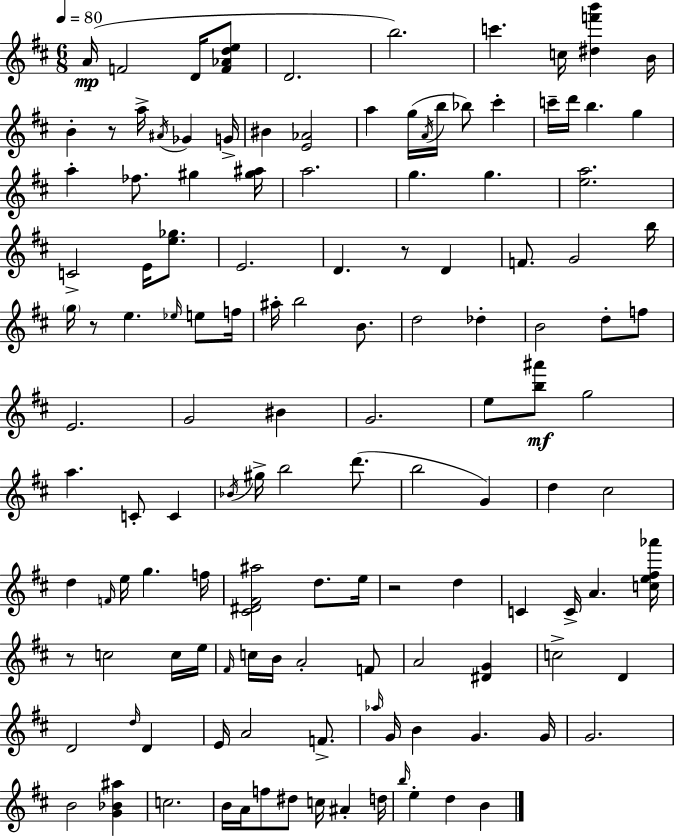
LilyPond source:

{
  \clef treble
  \numericTimeSignature
  \time 6/8
  \key d \major
  \tempo 4 = 80
  a'16(\mp f'2 d'16 <f' aes' d'' e''>8 | d'2. | b''2.) | c'''4. c''16 <dis'' f''' b'''>4 b'16 | \break b'4-. r8 a''16-> \acciaccatura { ais'16 } ges'4 g'16-> | bis'4 <e' aes'>2 | a''4 g''16( \acciaccatura { a'16 } b''16 bes''8) cis'''4-. | c'''16-- d'''16 b''4. g''4 | \break a''4-. fes''8. gis''4 <gis'' ais''>16 | a''2. | g''4. g''4. | <e'' a''>2. | \break c'2-> e'16 <e'' ges''>8. | e'2. | d'4. r8 d'4 | f'8. g'2 b''16 | \break \parenthesize g''16 r8 e''4. \grace { ees''16 } e''8 f''16 | ais''16-. b''2 b'8. | d''2 des''4-. | b'2 d''8-. f''8 | \break e'2. | g'2 bis'4 | g'2. | e''8 <b'' ais'''>8\mf g''2 | \break a''4. c'8-. c'4 | \acciaccatura { bes'16 } gis''16-> b''2 d'''8.( | b''2 g'4) | d''4 cis''2 | \break d''4 \grace { f'16 } e''16 g''4. f''16 | <cis' dis' fis' ais''>2 d''8. e''16 | r2 d''4 | c'4 c'16-> a'4. <c'' e'' fis'' aes'''>16 | \break r8 c''2 c''16 e''16 | \grace { fis'16 } c''16 b'16 a'2-. f'8 | a'2 <dis' g'>4 | c''2-> d'4 | \break d'2 \grace { d''16 } d'4 | e'16 a'2 f'8.-> | \grace { aes''16 } g'16 b'4 g'4. g'16 | g'2. | \break b'2 <g' bes' ais''>4 | c''2. | b'16 a'16 f''8 dis''8 c''16 ais'4-. d''16 | \grace { b''16 } e''4-. d''4 b'4 | \break \bar "|."
}